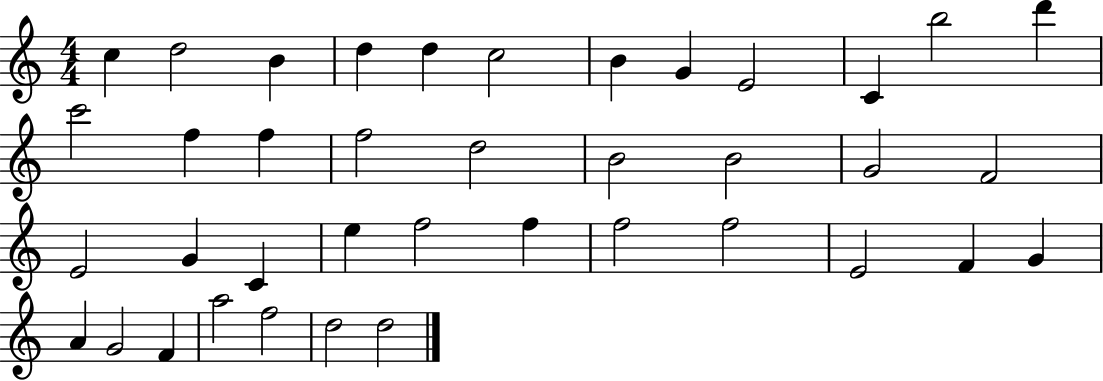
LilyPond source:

{
  \clef treble
  \numericTimeSignature
  \time 4/4
  \key c \major
  c''4 d''2 b'4 | d''4 d''4 c''2 | b'4 g'4 e'2 | c'4 b''2 d'''4 | \break c'''2 f''4 f''4 | f''2 d''2 | b'2 b'2 | g'2 f'2 | \break e'2 g'4 c'4 | e''4 f''2 f''4 | f''2 f''2 | e'2 f'4 g'4 | \break a'4 g'2 f'4 | a''2 f''2 | d''2 d''2 | \bar "|."
}